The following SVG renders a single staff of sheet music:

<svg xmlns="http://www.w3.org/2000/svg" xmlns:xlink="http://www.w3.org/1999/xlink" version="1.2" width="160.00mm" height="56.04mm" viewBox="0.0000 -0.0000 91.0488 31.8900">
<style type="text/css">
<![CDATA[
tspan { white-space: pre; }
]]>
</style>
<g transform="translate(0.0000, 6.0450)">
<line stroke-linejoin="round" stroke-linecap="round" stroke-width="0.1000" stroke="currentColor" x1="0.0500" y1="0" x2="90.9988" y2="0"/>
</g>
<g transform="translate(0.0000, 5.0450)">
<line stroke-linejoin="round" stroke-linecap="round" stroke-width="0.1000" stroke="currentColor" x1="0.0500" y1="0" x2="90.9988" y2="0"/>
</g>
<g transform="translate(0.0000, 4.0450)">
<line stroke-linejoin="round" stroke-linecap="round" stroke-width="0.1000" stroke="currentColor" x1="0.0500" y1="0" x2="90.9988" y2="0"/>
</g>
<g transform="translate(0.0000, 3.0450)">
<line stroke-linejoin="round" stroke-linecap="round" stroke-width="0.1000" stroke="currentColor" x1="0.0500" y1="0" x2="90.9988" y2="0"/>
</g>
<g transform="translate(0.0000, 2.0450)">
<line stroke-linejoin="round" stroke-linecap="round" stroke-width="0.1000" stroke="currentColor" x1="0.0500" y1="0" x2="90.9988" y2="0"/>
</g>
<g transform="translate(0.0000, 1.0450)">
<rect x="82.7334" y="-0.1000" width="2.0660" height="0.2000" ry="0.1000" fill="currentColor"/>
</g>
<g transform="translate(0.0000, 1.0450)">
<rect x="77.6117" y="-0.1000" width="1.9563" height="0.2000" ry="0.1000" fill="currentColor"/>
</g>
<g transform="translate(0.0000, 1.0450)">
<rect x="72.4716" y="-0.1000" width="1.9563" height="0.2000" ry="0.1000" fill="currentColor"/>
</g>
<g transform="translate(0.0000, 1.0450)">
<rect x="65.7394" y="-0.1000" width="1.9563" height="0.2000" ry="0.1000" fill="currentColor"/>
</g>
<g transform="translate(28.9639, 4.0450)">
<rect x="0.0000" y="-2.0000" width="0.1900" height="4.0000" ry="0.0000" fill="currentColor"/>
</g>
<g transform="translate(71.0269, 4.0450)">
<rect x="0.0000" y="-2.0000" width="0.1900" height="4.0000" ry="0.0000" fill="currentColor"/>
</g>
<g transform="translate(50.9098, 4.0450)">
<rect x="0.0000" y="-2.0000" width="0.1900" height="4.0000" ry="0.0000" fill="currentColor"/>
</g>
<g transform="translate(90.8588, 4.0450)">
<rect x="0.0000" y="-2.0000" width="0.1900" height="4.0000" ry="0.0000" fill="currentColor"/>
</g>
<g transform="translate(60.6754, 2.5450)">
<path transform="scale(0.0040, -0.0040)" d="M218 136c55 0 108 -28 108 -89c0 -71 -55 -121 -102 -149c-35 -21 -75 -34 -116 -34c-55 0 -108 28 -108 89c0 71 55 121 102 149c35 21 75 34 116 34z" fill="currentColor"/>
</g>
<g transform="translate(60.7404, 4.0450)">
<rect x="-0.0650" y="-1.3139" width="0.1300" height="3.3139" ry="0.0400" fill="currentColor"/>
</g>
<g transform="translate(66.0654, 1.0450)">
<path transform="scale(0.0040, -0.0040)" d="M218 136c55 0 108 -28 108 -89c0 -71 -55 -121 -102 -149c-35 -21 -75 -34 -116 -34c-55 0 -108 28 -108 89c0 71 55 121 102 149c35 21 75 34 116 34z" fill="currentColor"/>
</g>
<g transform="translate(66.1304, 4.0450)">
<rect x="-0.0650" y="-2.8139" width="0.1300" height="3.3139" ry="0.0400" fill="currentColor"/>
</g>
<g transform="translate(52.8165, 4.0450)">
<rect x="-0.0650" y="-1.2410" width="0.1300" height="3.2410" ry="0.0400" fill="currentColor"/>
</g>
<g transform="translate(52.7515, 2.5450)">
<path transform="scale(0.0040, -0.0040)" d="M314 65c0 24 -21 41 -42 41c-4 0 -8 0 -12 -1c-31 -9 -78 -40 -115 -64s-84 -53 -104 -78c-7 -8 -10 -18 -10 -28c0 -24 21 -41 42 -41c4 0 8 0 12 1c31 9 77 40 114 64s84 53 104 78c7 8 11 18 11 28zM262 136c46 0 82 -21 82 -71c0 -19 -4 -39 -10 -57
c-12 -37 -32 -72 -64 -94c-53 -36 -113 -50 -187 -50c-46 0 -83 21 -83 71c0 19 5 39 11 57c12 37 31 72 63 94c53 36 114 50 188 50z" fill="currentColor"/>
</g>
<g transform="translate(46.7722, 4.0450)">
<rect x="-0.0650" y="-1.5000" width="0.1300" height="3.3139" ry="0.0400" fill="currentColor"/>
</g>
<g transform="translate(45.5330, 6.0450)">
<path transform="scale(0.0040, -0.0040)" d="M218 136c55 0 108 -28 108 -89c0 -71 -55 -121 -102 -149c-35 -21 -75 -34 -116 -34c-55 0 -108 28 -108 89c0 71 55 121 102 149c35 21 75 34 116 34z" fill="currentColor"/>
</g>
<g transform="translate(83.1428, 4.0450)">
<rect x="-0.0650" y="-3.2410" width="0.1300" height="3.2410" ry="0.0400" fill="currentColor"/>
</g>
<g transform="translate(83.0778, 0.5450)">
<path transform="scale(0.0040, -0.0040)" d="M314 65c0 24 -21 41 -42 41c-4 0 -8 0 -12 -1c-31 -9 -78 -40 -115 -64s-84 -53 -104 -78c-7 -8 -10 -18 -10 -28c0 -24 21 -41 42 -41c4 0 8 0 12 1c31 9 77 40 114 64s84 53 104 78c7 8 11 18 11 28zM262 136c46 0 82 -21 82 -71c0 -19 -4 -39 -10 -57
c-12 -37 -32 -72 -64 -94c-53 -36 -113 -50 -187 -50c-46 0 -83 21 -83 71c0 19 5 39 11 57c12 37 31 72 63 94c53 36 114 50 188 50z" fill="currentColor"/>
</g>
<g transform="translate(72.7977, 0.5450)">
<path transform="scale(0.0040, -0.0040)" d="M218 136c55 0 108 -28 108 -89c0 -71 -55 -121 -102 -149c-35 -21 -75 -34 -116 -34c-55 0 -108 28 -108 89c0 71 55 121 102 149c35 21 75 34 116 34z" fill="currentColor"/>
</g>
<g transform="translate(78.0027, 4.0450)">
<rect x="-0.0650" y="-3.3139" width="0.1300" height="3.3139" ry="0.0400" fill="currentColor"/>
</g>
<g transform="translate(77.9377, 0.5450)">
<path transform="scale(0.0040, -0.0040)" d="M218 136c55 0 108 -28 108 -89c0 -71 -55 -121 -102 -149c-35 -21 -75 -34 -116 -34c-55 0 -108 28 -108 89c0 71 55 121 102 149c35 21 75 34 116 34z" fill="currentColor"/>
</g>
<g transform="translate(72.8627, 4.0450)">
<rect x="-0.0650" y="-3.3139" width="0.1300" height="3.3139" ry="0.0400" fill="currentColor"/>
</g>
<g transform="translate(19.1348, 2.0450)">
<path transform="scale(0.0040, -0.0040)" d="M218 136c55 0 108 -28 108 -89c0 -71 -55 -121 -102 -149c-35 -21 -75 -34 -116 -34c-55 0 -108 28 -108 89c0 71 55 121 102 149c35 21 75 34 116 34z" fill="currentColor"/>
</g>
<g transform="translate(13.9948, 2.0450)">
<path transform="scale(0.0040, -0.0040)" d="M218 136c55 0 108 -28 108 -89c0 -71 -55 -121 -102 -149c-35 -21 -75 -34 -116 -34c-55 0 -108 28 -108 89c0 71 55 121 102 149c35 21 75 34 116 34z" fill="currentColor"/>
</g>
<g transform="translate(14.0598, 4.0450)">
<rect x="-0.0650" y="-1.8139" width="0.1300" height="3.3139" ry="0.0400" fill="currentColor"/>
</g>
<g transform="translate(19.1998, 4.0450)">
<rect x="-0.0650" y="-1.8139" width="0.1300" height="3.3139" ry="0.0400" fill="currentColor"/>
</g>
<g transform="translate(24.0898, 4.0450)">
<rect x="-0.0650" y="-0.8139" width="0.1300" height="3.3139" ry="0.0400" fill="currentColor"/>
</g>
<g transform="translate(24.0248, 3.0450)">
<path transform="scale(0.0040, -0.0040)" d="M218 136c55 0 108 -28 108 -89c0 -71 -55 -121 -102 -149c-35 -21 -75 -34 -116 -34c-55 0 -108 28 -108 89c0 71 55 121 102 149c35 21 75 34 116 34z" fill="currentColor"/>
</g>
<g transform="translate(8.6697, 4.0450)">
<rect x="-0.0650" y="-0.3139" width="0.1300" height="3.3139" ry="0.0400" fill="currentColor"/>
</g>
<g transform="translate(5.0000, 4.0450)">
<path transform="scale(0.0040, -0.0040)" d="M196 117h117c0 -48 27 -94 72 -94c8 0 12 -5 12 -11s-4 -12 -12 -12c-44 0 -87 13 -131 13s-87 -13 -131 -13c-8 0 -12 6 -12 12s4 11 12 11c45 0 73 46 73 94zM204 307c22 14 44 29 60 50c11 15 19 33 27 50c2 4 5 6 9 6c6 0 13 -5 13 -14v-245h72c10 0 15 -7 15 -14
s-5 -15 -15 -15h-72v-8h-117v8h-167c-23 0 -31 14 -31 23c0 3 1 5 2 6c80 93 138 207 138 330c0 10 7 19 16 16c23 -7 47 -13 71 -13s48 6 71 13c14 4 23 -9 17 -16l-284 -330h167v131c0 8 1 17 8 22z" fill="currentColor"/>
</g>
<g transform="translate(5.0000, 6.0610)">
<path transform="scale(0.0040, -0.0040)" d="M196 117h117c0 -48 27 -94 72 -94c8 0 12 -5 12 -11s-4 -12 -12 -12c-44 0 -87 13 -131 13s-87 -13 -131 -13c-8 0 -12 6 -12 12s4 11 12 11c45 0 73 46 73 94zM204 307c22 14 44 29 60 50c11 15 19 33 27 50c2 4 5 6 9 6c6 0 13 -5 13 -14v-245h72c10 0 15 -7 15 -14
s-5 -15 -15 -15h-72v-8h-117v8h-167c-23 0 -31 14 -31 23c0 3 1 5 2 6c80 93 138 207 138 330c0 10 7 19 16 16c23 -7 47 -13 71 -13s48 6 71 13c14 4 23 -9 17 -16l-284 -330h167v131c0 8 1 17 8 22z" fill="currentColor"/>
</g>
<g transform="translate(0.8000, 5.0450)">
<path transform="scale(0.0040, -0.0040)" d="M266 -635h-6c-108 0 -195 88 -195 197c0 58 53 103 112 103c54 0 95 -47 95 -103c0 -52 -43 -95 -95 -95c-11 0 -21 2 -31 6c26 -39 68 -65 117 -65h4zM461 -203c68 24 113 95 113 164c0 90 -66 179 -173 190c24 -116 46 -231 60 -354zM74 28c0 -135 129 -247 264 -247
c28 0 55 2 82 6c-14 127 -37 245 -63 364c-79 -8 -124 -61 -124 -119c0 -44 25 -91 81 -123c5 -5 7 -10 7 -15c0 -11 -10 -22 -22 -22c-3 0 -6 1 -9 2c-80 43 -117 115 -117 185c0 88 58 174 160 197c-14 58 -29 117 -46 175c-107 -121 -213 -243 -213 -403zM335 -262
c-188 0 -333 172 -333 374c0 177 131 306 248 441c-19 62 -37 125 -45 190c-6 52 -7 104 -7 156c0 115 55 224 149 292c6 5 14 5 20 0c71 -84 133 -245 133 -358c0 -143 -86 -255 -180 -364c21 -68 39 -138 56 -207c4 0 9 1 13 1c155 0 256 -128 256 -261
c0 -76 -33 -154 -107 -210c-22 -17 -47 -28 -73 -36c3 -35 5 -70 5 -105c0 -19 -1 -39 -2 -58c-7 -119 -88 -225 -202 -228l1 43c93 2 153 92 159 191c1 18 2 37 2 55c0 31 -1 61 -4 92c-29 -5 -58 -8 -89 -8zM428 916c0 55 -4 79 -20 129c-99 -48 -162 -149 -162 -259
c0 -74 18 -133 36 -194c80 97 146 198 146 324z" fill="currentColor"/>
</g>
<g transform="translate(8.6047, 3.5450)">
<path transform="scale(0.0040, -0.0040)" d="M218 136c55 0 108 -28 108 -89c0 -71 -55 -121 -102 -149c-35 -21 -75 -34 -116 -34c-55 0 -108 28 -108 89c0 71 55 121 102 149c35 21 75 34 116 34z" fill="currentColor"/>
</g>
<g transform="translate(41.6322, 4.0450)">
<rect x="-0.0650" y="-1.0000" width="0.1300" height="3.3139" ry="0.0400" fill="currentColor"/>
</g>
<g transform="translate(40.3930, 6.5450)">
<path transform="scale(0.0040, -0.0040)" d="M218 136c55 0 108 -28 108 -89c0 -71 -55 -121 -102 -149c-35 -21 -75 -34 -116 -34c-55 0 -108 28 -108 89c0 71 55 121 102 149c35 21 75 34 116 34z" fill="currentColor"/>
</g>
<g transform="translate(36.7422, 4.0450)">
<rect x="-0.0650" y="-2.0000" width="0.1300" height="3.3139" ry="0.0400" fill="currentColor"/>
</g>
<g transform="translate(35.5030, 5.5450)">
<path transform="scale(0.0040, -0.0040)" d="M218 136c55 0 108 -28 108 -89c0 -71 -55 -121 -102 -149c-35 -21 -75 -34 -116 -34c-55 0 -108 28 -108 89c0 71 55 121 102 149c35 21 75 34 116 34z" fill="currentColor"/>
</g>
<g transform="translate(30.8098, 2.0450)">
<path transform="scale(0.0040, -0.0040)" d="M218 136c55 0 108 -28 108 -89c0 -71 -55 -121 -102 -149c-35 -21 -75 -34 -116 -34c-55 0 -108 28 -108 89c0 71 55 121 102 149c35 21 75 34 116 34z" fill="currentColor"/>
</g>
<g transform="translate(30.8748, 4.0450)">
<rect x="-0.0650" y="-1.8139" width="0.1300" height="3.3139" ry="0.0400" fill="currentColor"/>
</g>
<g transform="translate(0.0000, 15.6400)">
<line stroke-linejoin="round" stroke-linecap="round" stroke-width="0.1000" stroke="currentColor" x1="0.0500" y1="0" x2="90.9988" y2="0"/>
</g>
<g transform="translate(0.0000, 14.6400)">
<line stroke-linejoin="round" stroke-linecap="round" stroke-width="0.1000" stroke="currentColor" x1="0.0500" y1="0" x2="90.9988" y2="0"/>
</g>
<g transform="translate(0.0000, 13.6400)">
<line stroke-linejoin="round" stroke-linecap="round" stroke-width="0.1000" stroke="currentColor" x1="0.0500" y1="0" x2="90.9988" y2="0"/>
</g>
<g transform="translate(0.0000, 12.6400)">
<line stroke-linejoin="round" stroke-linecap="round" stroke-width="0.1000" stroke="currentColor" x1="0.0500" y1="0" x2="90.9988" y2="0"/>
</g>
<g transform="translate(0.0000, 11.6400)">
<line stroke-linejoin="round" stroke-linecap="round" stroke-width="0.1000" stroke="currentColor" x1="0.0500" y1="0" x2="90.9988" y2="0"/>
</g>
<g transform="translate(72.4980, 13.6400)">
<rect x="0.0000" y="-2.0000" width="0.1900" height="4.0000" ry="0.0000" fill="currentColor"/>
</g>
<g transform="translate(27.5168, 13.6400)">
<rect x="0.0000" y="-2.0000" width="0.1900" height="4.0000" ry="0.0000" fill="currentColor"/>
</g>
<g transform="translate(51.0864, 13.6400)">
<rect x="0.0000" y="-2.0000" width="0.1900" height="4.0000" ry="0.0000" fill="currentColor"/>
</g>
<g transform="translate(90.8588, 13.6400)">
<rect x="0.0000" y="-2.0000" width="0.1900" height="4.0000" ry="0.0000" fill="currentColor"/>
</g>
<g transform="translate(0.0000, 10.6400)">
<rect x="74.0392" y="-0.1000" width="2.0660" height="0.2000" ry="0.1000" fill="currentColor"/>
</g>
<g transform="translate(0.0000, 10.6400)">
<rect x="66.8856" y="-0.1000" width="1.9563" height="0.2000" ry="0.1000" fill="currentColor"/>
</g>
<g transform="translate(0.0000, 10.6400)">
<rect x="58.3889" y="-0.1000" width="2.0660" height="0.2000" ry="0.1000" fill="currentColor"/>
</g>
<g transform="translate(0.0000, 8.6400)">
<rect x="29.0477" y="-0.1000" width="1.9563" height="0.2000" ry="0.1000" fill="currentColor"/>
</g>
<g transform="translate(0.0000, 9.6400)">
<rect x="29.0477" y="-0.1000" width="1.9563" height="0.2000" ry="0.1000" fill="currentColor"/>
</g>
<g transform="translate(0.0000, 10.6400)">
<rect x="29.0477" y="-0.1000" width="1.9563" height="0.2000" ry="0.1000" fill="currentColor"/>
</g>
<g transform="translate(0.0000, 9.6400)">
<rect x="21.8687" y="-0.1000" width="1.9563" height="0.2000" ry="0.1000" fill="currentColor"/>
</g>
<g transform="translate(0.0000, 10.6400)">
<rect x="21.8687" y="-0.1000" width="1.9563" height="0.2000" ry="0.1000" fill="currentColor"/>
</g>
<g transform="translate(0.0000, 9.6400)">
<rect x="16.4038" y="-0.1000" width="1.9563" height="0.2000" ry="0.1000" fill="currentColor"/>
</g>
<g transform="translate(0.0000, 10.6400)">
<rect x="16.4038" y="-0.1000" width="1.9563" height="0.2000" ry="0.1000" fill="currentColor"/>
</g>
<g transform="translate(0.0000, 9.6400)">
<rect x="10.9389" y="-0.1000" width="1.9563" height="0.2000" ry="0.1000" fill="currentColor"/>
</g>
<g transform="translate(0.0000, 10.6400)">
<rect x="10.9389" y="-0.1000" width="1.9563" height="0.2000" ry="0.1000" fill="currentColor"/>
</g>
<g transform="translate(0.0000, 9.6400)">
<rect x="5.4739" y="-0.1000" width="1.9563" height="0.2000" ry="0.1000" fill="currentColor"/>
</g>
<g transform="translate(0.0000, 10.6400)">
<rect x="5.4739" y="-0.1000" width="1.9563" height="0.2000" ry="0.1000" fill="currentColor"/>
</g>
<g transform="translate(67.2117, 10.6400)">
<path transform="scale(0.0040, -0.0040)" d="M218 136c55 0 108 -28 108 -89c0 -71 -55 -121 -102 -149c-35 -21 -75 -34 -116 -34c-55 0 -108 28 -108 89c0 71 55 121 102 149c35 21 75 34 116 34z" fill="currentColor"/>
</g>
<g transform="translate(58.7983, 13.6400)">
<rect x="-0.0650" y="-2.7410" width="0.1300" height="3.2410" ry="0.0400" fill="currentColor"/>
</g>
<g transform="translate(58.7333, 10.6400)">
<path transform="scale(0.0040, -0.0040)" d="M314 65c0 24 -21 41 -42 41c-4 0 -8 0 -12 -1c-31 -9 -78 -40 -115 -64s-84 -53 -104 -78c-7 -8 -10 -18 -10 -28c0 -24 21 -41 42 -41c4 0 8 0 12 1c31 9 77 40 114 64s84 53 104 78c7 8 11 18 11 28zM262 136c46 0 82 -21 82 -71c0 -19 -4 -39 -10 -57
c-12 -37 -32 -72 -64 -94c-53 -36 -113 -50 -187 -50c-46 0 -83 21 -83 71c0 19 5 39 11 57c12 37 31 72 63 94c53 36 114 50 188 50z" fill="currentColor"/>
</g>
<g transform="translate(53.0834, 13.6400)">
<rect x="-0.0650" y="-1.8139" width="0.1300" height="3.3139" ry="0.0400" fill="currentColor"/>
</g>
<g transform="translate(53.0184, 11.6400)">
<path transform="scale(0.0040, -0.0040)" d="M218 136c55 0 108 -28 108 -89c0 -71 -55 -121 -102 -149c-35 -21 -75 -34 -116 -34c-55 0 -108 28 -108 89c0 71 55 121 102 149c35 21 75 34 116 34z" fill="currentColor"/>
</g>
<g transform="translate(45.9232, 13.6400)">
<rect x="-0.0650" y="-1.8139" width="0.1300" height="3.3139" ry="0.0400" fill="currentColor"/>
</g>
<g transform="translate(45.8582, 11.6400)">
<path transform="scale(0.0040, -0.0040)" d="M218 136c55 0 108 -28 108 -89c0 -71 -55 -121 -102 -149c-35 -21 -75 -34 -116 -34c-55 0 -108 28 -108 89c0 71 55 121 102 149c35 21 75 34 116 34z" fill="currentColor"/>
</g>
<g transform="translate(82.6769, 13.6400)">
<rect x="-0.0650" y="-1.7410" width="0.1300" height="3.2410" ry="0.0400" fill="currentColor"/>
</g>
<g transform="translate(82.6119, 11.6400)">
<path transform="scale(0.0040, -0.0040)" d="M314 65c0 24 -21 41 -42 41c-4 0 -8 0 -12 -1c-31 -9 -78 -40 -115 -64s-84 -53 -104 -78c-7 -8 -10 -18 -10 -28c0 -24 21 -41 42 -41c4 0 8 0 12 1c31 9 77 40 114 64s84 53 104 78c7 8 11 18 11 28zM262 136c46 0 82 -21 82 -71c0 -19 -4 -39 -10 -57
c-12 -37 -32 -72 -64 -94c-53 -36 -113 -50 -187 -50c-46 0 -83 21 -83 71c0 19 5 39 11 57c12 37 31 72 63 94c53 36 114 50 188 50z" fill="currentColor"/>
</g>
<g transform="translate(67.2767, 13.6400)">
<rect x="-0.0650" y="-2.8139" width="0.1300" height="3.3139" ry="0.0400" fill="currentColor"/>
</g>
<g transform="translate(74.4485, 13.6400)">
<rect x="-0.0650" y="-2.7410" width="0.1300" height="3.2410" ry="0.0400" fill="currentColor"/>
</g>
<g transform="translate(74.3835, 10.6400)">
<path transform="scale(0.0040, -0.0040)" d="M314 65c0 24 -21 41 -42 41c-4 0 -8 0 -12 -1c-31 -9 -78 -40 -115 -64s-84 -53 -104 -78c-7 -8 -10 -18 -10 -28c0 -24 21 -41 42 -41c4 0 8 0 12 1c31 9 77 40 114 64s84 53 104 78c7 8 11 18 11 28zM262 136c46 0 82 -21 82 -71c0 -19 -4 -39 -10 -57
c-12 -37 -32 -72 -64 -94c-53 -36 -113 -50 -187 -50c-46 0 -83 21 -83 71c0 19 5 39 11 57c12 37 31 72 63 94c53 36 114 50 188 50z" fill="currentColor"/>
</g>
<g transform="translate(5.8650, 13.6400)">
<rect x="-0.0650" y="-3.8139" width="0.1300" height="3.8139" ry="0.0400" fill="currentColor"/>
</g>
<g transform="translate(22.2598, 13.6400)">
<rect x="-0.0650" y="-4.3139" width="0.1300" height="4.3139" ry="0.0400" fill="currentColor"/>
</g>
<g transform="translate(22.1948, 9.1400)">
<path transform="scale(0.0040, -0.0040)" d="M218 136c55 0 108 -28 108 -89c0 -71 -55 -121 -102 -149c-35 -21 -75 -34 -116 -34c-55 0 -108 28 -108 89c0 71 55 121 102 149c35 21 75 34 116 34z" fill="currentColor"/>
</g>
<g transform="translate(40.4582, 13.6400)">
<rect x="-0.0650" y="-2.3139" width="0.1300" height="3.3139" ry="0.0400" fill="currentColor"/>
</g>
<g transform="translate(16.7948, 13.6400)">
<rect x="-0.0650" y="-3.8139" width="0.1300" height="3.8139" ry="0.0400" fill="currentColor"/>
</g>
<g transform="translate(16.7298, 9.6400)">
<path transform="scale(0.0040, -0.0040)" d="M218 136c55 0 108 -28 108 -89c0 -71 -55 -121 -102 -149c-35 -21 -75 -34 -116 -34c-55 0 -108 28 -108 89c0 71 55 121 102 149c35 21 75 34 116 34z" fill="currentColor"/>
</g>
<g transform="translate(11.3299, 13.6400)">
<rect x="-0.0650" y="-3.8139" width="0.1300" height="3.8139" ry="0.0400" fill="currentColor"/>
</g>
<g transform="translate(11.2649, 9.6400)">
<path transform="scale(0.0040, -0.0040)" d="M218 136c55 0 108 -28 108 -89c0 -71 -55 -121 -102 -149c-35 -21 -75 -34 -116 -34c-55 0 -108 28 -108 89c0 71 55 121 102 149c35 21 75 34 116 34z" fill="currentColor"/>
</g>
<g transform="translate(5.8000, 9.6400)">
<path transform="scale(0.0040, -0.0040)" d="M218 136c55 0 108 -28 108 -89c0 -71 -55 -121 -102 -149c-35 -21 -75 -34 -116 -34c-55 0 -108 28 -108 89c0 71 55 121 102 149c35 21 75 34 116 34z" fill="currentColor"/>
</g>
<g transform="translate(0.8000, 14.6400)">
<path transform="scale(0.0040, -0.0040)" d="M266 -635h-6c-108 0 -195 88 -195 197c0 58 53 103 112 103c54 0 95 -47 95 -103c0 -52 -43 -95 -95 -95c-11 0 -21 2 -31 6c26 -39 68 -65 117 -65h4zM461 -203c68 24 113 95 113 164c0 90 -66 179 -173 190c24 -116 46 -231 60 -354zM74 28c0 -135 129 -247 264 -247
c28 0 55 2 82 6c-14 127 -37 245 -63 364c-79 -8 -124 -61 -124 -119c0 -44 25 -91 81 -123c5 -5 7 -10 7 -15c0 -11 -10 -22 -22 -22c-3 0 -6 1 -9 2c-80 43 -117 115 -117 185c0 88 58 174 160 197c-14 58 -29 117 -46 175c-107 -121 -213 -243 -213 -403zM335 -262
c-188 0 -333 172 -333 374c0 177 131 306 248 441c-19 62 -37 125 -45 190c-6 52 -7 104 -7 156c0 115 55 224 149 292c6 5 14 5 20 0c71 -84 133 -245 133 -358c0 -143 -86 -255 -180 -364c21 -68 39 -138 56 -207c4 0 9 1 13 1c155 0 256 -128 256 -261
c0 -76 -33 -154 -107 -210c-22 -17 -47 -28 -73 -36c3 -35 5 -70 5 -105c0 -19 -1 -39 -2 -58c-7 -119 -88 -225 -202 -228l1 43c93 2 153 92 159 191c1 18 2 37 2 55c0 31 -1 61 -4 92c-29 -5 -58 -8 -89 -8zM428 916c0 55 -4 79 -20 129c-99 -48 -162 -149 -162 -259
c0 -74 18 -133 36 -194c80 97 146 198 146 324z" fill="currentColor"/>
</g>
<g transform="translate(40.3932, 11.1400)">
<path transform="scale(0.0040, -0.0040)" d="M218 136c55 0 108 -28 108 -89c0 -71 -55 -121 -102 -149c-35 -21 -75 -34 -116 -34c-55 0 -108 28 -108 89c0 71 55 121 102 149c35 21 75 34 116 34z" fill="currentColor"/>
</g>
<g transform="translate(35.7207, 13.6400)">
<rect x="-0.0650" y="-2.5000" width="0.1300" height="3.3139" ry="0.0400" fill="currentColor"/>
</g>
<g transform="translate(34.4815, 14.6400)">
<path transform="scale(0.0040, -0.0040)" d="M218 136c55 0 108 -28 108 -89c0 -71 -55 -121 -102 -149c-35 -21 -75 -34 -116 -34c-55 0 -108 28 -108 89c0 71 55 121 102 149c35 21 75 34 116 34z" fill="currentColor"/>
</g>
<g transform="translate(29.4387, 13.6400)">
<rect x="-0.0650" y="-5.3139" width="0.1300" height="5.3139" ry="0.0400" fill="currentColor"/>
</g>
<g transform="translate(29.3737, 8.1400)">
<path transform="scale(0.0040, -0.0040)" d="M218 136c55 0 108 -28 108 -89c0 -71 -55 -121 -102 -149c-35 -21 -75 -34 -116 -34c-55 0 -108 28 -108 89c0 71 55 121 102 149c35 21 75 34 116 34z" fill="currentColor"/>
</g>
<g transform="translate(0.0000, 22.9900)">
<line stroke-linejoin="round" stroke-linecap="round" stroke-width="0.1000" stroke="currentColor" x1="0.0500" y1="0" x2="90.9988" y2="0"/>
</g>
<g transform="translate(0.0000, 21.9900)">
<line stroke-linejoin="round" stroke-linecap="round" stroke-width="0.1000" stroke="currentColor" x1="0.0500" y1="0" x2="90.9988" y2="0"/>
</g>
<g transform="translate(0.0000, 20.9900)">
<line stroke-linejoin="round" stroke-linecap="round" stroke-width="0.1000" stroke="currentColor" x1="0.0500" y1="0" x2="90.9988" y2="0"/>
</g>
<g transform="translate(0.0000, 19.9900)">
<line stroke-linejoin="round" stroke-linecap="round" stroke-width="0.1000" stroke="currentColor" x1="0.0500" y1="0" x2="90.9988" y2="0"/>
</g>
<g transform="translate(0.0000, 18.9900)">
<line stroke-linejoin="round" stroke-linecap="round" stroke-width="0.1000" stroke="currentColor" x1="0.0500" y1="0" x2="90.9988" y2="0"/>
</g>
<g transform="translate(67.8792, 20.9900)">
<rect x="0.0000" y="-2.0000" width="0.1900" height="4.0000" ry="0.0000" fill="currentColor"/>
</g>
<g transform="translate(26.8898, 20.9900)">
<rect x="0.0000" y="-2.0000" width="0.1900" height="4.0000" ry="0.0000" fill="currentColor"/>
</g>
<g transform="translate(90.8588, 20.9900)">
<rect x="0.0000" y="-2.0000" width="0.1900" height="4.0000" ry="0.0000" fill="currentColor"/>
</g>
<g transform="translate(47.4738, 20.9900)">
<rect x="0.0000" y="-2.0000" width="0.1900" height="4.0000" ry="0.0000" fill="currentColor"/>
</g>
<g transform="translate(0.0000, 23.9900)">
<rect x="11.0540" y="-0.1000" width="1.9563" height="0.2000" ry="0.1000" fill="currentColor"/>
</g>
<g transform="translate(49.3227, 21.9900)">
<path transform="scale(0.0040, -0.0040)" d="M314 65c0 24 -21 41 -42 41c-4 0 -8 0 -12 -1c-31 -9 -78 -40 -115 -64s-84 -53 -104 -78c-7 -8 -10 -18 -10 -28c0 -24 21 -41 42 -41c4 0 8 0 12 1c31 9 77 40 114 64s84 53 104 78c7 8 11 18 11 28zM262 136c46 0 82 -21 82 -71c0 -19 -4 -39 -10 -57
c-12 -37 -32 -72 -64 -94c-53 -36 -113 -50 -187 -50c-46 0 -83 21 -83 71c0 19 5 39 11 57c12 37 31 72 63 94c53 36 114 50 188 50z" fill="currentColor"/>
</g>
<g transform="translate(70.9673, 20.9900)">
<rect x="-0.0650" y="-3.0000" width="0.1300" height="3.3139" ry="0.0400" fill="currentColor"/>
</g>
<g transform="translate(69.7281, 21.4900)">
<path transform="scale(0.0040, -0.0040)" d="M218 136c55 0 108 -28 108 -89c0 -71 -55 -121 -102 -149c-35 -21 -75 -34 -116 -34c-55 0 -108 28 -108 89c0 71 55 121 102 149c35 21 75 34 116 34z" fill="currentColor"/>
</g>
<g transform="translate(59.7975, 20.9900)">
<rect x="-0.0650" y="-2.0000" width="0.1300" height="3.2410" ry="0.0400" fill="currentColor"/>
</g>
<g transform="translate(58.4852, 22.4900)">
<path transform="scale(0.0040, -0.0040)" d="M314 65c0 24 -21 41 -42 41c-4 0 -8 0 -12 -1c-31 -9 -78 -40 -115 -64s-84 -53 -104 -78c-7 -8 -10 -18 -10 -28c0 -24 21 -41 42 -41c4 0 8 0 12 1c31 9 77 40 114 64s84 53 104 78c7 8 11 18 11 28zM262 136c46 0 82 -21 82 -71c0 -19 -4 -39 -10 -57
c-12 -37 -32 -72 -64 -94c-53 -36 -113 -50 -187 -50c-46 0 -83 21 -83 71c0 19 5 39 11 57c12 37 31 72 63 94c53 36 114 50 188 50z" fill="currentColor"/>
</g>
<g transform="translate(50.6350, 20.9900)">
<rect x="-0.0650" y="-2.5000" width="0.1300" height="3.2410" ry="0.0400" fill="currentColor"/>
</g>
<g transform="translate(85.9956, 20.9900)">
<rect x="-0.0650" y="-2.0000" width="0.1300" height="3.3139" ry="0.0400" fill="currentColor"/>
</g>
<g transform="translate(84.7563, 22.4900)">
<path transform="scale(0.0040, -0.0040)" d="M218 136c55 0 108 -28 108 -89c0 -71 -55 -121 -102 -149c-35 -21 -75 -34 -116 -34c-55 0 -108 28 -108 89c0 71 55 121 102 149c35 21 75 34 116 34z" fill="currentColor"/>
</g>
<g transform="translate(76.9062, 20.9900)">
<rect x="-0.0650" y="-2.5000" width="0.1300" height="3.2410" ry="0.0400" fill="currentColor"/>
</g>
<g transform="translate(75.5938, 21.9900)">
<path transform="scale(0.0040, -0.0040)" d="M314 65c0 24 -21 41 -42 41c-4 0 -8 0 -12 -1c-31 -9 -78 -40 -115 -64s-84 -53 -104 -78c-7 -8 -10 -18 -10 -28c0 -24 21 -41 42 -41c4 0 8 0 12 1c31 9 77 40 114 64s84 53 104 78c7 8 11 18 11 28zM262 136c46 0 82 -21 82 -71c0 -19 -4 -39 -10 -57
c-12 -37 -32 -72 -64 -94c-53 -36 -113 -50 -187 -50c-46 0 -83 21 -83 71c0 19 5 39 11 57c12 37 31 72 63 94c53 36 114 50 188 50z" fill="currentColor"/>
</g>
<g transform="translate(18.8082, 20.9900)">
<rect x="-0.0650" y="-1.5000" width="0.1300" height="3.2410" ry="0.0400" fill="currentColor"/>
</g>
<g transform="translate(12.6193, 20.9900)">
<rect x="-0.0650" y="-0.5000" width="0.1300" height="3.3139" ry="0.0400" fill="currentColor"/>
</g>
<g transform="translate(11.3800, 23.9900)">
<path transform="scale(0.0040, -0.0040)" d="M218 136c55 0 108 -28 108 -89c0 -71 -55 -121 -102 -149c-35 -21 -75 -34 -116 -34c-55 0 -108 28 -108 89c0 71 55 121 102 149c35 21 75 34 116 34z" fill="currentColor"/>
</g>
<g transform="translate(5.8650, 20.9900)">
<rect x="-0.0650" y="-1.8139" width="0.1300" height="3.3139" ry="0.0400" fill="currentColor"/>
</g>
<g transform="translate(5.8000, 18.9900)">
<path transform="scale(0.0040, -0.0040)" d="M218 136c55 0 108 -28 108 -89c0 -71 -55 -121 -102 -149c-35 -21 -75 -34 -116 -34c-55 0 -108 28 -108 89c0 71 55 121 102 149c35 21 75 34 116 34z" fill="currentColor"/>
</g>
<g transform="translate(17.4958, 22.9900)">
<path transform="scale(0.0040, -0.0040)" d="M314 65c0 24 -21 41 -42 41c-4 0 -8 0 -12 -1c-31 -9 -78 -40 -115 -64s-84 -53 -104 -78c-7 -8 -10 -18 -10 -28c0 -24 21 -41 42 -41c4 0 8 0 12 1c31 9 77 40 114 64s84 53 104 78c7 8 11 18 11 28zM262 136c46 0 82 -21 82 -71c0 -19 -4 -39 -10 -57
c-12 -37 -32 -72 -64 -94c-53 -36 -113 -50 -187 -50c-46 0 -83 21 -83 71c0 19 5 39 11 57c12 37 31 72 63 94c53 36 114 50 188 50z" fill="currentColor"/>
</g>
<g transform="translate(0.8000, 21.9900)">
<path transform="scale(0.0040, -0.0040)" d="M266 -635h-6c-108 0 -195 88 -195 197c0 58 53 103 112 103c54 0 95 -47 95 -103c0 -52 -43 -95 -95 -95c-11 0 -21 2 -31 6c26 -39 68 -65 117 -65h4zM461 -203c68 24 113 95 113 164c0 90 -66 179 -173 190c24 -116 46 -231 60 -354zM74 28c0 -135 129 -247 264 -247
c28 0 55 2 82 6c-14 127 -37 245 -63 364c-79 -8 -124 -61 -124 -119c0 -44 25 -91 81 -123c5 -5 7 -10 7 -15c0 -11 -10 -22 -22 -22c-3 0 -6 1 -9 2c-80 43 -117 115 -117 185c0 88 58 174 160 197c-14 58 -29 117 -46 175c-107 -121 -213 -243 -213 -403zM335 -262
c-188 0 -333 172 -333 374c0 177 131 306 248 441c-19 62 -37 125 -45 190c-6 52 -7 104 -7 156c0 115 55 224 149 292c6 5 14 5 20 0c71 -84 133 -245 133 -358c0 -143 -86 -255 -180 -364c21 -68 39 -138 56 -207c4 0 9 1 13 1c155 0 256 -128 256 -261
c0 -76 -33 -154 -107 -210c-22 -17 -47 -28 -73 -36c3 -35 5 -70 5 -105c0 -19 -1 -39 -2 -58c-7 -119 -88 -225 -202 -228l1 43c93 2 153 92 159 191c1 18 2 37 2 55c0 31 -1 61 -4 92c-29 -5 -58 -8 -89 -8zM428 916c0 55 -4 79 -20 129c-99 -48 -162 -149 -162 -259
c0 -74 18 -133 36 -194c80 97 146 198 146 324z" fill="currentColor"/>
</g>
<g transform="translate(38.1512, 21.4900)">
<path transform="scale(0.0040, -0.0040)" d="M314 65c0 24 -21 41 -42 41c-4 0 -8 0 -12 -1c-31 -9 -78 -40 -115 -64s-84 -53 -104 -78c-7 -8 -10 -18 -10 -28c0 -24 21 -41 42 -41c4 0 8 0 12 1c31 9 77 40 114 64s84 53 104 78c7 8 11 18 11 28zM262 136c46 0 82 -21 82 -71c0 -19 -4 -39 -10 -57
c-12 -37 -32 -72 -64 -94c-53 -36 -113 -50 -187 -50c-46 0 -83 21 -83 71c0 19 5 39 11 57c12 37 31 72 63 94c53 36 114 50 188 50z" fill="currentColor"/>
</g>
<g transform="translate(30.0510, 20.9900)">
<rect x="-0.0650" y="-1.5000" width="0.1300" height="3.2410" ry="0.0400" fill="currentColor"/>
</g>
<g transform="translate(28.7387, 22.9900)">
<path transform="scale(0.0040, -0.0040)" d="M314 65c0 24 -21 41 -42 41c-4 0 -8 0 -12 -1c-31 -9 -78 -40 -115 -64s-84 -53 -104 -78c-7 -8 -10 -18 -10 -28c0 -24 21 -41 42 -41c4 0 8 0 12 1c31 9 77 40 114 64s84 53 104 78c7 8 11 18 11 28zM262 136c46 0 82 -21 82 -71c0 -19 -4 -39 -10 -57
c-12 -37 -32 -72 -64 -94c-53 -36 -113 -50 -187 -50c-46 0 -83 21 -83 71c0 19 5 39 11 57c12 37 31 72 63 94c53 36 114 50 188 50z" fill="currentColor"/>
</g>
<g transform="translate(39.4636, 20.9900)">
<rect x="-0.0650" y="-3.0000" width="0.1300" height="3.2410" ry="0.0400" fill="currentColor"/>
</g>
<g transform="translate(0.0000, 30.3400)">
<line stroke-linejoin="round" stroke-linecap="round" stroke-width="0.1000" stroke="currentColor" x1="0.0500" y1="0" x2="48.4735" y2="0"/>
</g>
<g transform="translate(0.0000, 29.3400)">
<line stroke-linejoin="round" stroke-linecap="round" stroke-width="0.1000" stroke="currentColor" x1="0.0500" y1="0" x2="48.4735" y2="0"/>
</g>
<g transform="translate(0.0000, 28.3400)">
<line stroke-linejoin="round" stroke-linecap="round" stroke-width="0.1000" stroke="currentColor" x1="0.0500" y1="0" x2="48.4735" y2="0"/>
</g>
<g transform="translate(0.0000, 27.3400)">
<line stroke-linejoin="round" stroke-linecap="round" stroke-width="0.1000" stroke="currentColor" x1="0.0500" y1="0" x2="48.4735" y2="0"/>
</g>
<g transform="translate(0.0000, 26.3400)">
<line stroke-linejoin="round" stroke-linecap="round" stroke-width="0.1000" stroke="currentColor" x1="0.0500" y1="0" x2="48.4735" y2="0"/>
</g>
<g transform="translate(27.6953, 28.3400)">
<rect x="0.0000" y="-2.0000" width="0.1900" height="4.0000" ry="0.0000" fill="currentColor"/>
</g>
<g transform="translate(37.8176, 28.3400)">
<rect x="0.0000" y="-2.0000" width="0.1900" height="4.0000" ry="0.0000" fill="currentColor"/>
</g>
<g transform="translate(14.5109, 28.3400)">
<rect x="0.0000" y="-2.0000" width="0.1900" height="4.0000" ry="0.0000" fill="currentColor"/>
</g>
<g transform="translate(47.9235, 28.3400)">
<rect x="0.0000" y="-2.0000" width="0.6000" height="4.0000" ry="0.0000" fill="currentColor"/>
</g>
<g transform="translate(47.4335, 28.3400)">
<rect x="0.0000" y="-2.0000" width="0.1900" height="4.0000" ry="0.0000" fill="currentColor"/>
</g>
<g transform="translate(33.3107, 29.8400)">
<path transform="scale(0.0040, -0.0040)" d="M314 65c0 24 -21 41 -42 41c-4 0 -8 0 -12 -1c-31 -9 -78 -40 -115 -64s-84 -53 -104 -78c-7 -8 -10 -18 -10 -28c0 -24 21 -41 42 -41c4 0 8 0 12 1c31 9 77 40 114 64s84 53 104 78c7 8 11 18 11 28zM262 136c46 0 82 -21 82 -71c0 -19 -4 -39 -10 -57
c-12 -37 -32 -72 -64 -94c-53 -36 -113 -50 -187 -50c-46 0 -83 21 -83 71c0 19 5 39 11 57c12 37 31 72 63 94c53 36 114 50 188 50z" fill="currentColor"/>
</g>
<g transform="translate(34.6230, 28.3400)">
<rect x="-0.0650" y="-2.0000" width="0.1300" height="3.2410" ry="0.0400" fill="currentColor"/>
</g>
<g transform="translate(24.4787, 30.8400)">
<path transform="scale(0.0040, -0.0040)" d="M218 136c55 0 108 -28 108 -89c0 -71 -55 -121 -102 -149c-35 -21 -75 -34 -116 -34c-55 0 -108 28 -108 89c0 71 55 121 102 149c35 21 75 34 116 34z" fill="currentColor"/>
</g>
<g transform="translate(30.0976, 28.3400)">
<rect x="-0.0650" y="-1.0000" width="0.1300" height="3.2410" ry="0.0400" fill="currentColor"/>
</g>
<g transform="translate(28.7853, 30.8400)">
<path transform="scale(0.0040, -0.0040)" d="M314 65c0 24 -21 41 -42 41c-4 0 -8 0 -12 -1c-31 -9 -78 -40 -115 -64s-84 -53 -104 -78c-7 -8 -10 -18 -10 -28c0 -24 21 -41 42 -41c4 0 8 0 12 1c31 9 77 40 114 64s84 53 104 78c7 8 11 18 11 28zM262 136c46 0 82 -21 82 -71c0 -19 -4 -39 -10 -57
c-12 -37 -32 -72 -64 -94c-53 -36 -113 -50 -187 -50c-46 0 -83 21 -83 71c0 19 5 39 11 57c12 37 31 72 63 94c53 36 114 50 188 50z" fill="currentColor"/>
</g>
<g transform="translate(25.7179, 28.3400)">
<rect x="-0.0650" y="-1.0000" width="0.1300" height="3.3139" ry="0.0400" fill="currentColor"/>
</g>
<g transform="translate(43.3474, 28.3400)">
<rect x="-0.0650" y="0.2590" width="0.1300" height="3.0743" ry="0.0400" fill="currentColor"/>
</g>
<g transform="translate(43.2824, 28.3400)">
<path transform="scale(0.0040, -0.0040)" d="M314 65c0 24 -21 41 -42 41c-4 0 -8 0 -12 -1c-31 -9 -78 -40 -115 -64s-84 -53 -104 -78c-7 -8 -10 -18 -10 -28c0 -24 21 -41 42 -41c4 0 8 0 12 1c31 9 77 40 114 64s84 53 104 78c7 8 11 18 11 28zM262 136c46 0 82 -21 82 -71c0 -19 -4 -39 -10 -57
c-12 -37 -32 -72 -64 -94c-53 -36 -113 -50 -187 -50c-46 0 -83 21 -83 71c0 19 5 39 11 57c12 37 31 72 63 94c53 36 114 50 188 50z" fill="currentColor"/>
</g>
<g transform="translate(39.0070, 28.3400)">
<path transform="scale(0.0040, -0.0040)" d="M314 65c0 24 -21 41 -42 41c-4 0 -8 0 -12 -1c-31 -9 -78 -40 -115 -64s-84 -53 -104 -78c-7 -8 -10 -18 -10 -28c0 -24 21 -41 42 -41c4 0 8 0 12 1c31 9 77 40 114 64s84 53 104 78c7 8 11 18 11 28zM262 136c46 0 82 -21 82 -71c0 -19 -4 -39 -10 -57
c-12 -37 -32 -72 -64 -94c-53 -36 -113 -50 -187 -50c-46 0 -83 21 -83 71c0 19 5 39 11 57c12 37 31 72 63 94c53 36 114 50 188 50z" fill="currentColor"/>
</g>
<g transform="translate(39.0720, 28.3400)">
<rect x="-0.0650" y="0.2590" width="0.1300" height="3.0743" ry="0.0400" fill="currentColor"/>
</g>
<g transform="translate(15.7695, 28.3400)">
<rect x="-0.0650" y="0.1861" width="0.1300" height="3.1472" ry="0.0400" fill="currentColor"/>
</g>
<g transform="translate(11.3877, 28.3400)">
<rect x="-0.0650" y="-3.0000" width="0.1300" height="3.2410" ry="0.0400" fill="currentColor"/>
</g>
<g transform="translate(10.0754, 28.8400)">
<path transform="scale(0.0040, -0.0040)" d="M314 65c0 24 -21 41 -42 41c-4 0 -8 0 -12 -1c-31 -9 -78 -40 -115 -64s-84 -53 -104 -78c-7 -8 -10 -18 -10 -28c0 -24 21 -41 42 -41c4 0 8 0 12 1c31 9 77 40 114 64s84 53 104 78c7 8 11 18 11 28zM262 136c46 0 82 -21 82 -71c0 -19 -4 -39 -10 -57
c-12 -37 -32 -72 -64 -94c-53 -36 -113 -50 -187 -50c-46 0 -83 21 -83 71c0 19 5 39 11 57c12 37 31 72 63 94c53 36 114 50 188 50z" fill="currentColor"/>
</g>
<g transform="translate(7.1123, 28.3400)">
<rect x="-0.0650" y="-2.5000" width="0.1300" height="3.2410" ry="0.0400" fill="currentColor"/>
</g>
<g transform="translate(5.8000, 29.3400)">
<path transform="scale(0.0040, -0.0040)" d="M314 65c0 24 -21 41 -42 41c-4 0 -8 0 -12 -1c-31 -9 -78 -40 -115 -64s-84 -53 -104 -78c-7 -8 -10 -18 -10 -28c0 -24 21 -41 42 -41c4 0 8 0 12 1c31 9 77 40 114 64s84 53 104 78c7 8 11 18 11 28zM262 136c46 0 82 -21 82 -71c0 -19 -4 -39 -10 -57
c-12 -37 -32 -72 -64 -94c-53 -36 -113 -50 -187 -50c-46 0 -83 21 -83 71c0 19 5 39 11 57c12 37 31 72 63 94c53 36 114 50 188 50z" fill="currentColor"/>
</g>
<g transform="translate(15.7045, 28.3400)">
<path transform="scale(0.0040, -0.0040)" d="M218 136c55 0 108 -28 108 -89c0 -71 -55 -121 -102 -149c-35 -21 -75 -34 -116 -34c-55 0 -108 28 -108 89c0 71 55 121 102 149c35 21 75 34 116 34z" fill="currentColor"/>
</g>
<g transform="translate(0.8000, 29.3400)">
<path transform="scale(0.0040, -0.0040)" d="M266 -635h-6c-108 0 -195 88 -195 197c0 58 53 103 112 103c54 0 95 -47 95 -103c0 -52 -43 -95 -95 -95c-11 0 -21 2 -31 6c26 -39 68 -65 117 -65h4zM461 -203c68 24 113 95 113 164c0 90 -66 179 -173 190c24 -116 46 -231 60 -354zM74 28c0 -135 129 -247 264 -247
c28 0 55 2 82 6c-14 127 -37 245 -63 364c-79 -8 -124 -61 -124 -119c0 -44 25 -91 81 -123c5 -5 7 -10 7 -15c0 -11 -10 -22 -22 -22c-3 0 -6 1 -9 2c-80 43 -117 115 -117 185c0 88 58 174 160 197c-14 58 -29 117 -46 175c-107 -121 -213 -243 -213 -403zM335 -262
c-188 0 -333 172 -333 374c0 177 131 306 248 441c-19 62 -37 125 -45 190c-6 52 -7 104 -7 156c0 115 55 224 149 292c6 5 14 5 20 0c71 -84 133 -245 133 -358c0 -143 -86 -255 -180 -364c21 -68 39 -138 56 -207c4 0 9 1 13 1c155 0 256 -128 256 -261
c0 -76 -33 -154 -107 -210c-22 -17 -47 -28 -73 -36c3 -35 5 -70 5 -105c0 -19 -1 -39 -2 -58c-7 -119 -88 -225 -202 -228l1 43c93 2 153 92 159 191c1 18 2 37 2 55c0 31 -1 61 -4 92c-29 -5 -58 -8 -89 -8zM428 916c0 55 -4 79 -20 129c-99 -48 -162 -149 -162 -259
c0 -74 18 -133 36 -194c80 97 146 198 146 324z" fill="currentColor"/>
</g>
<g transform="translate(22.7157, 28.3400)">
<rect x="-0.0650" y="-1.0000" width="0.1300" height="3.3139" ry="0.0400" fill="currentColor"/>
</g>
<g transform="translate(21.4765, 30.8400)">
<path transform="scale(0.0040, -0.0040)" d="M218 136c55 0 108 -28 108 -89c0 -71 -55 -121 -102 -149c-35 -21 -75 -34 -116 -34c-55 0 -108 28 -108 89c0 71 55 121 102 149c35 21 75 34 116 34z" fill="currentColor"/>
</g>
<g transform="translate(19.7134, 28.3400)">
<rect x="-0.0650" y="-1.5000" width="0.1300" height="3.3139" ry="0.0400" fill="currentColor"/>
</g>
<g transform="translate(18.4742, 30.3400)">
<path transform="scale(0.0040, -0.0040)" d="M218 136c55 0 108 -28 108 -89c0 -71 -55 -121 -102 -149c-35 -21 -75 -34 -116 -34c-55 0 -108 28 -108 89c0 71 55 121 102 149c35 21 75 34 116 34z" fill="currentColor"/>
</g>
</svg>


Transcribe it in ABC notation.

X:1
T:
M:4/4
L:1/8
K:C
c2 f2 f2 d2 | f2 F2 D2 E2 | e4 e2 a2 | b2 b2 b4 |
c'2 c'2 c'2 d'2 | f'2 G2 g2 f2 | f2 a4 a2 | a4 f4 |
f2 C2 E4 | E4 A4 | G4 F4 | A2 G4 F2 |
G4 A4 | B2 E2 D2 D2 | D4 F4 | B4 B4 |]